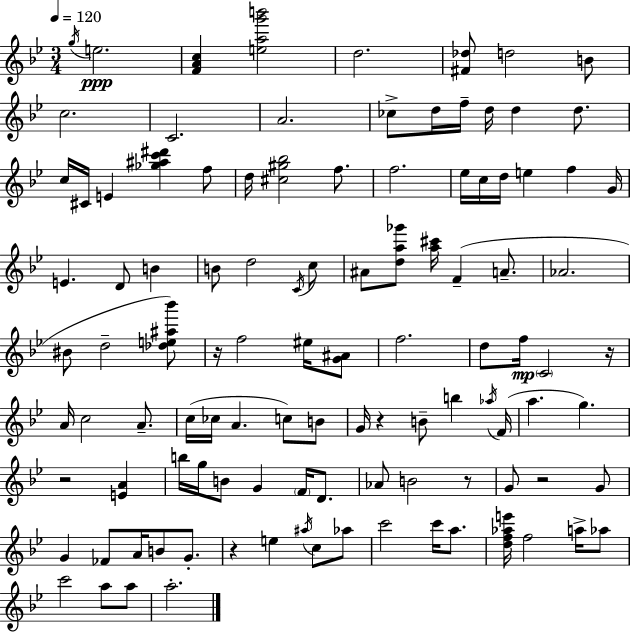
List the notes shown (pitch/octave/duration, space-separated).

{G5/s} E5/h. [F4,A4,C5]/q [E5,A5,G6,B6]/h D5/h. [F#4,Db5]/e D5/h B4/e C5/h. C4/h. A4/h. Cb5/e D5/s F5/s D5/s D5/q D5/e. C5/s C#4/s E4/q [Gb5,A#5,C6,D#6]/q F5/e D5/s [C#5,G#5,Bb5]/h F5/e. F5/h. Eb5/s C5/s D5/s E5/q F5/q G4/s E4/q. D4/e B4/q B4/e D5/h {C4/s} C5/e A#4/e [D5,A5,Gb6]/e [A5,C#6]/s F4/q A4/e. Ab4/h. B#4/e D5/h [Db5,E5,A#5,Bb6]/e R/s F5/h E#5/s [G4,A#4]/e F5/h. D5/e F5/s C4/h R/s A4/s C5/h A4/e. C5/s Cb5/s A4/q. C5/e B4/e G4/s R/q B4/e B5/q {Ab5/s} F4/s A5/q. G5/q. R/h [E4,A4]/q B5/s G5/s B4/e G4/q F4/s D4/e. Ab4/e B4/h R/e G4/e R/h G4/e G4/q Fb4/e A4/s B4/e G4/e. R/q E5/q {A#5/s} C5/e Ab5/e C6/h C6/s A5/e. [D5,F5,Ab5,E6]/s F5/h A5/s Ab5/e C6/h A5/e A5/e A5/h.